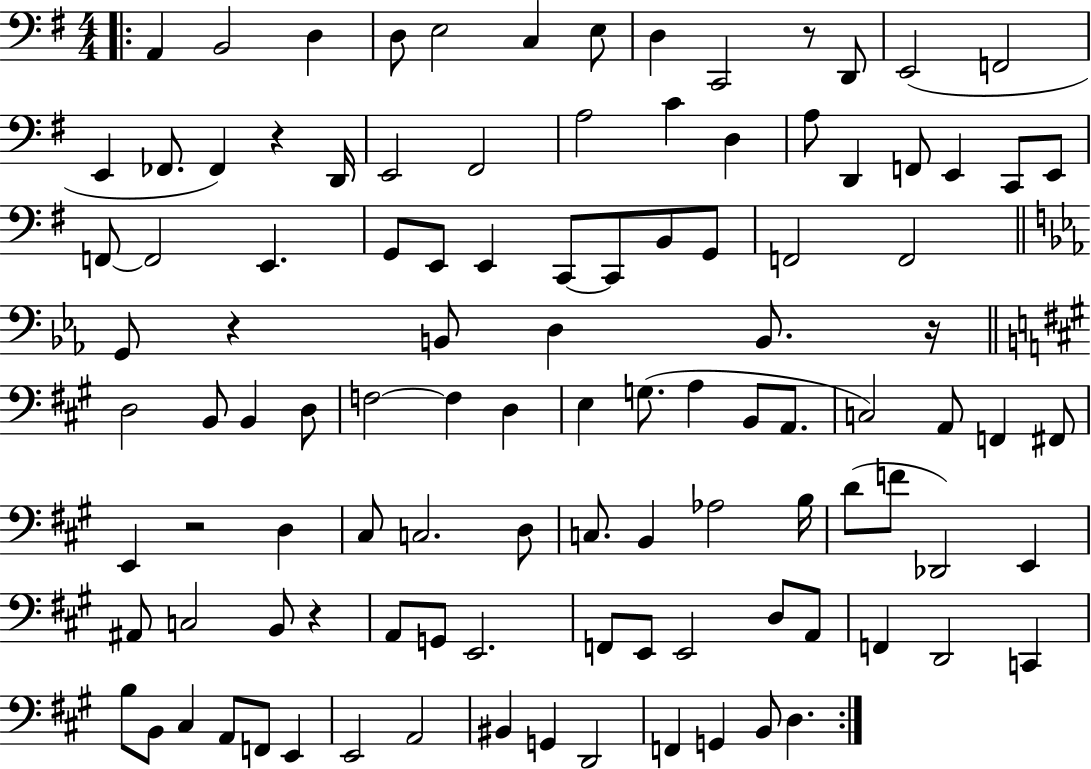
A2/q B2/h D3/q D3/e E3/h C3/q E3/e D3/q C2/h R/e D2/e E2/h F2/h E2/q Fb2/e. Fb2/q R/q D2/s E2/h F#2/h A3/h C4/q D3/q A3/e D2/q F2/e E2/q C2/e E2/e F2/e F2/h E2/q. G2/e E2/e E2/q C2/e C2/e B2/e G2/e F2/h F2/h G2/e R/q B2/e D3/q B2/e. R/s D3/h B2/e B2/q D3/e F3/h F3/q D3/q E3/q G3/e. A3/q B2/e A2/e. C3/h A2/e F2/q F#2/e E2/q R/h D3/q C#3/e C3/h. D3/e C3/e. B2/q Ab3/h B3/s D4/e F4/e Db2/h E2/q A#2/e C3/h B2/e R/q A2/e G2/e E2/h. F2/e E2/e E2/h D3/e A2/e F2/q D2/h C2/q B3/e B2/e C#3/q A2/e F2/e E2/q E2/h A2/h B#2/q G2/q D2/h F2/q G2/q B2/e D3/q.